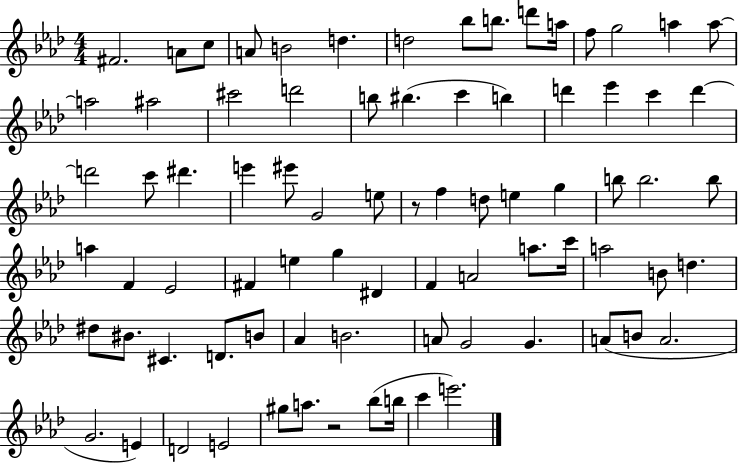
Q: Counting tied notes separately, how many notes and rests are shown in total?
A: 80